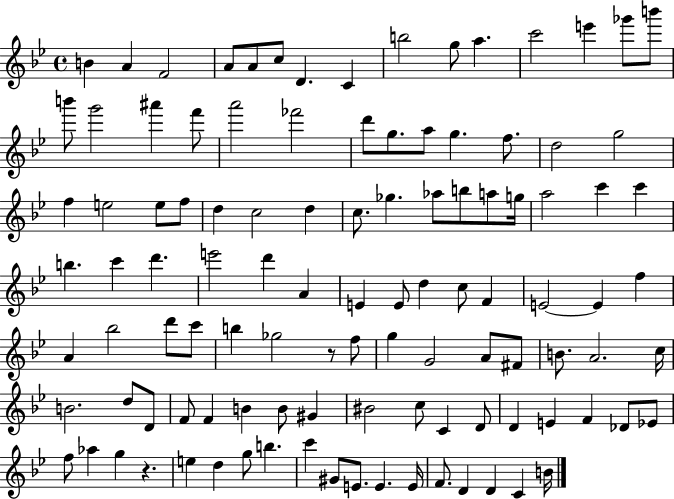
{
  \clef treble
  \time 4/4
  \defaultTimeSignature
  \key bes \major
  b'4 a'4 f'2 | a'8 a'8 c''8 d'4. c'4 | b''2 g''8 a''4. | c'''2 e'''4 ges'''8 b'''8 | \break b'''8 g'''2 ais'''4 f'''8 | a'''2 fes'''2 | d'''8 g''8. a''8 g''4. f''8. | d''2 g''2 | \break f''4 e''2 e''8 f''8 | d''4 c''2 d''4 | c''8. ges''4. aes''8 b''8 a''8 g''16 | a''2 c'''4 c'''4 | \break b''4. c'''4 d'''4. | e'''2 d'''4 a'4 | e'4 e'8 d''4 c''8 f'4 | e'2~ e'4 f''4 | \break a'4 bes''2 d'''8 c'''8 | b''4 ges''2 r8 f''8 | g''4 g'2 a'8 fis'8 | b'8. a'2. c''16 | \break b'2. d''8 d'8 | f'8 f'4 b'4 b'8 gis'4 | bis'2 c''8 c'4 d'8 | d'4 e'4 f'4 des'8 ees'8 | \break f''8 aes''4 g''4 r4. | e''4 d''4 g''8 b''4. | c'''4 gis'8 e'8. e'4. e'16 | f'8. d'4 d'4 c'4 b'16 | \break \bar "|."
}